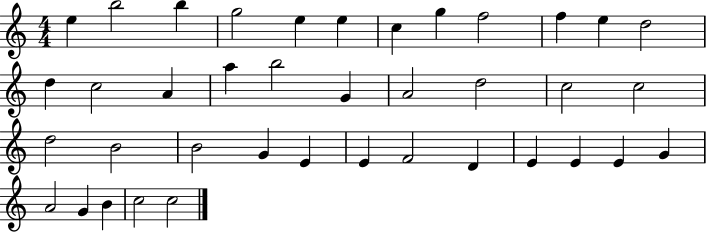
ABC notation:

X:1
T:
M:4/4
L:1/8
K:C
e2 b4 b2 | g4 e2 e2 | c2 g2 f4 | f2 e2 d4 |
d2 c4 A2 | a2 b4 G2 | A4 d4 | c4 c4 |
d4 B4 | B4 G2 E2 | E2 F4 D2 | E2 E2 E2 G2 |
A4 G2 B2 | c4 c4 |]